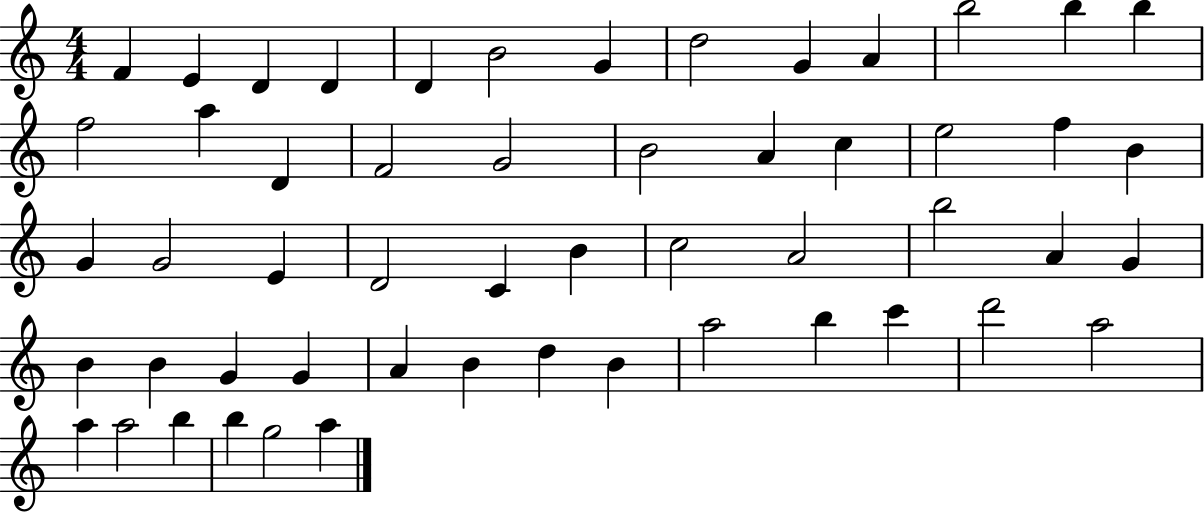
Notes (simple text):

F4/q E4/q D4/q D4/q D4/q B4/h G4/q D5/h G4/q A4/q B5/h B5/q B5/q F5/h A5/q D4/q F4/h G4/h B4/h A4/q C5/q E5/h F5/q B4/q G4/q G4/h E4/q D4/h C4/q B4/q C5/h A4/h B5/h A4/q G4/q B4/q B4/q G4/q G4/q A4/q B4/q D5/q B4/q A5/h B5/q C6/q D6/h A5/h A5/q A5/h B5/q B5/q G5/h A5/q